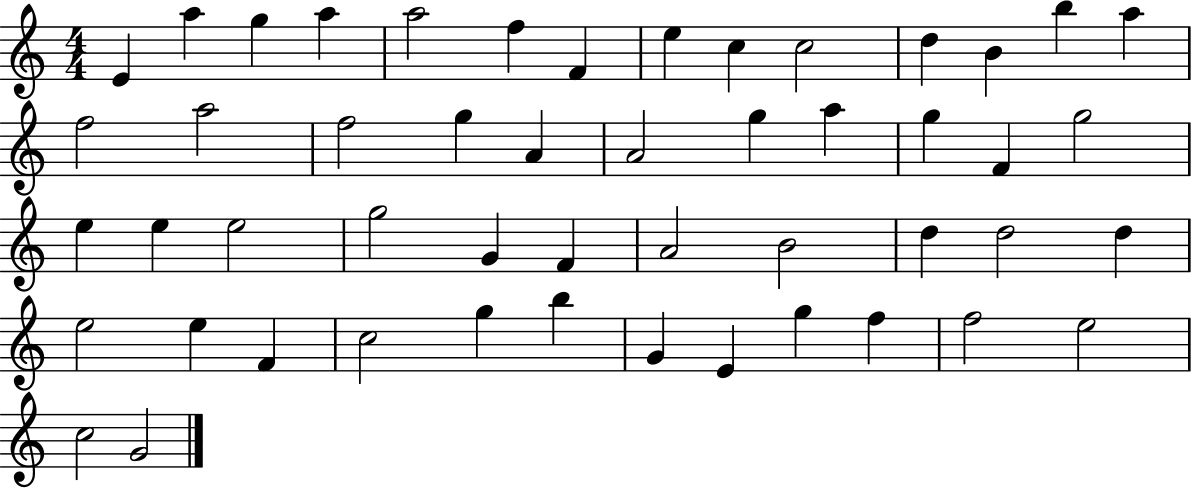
E4/q A5/q G5/q A5/q A5/h F5/q F4/q E5/q C5/q C5/h D5/q B4/q B5/q A5/q F5/h A5/h F5/h G5/q A4/q A4/h G5/q A5/q G5/q F4/q G5/h E5/q E5/q E5/h G5/h G4/q F4/q A4/h B4/h D5/q D5/h D5/q E5/h E5/q F4/q C5/h G5/q B5/q G4/q E4/q G5/q F5/q F5/h E5/h C5/h G4/h